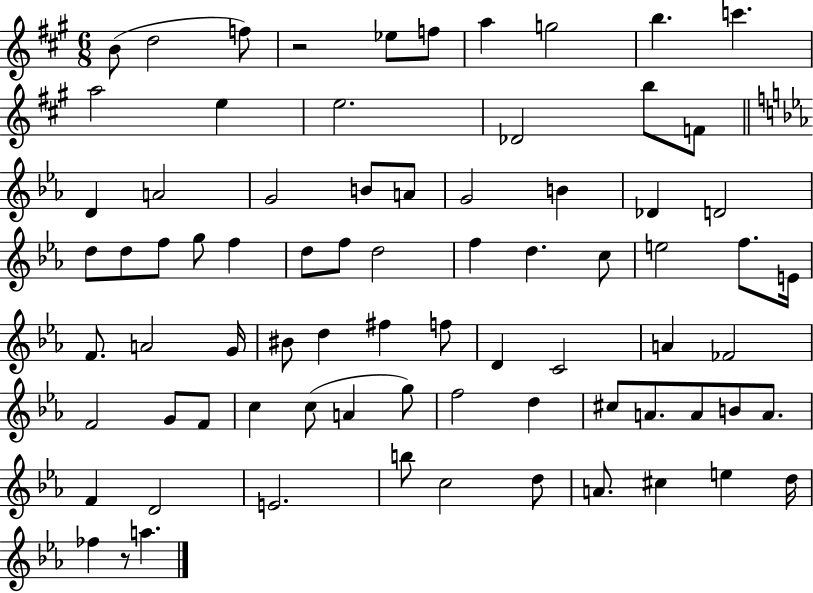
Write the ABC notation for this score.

X:1
T:
M:6/8
L:1/8
K:A
(B d4 =f) | z4 _e =f | a2 =g4 | b3 =c'3 |
a4 e2 | e6 | _D4 b =F ||
K:Eb
D2 =A4 | G4 =B =A | G4 =B2 | _D2 =D4 |
d d f g f2 | d f d4 | f2 d3 c | =e4 f3/2 =E/2 |
F3/2 =A4 G/2 | ^B d2 ^f2 =f | D2 C4 | =A2 _F4 |
F4 G F | c2 (c =A2 g) | f4 d2 | ^c =A3/2 =A =B =A3/2 |
F2 D4 | =E6 | =b c4 d | =A3/2 ^c2 =e2 d/2 |
_f2 z =a3 |]